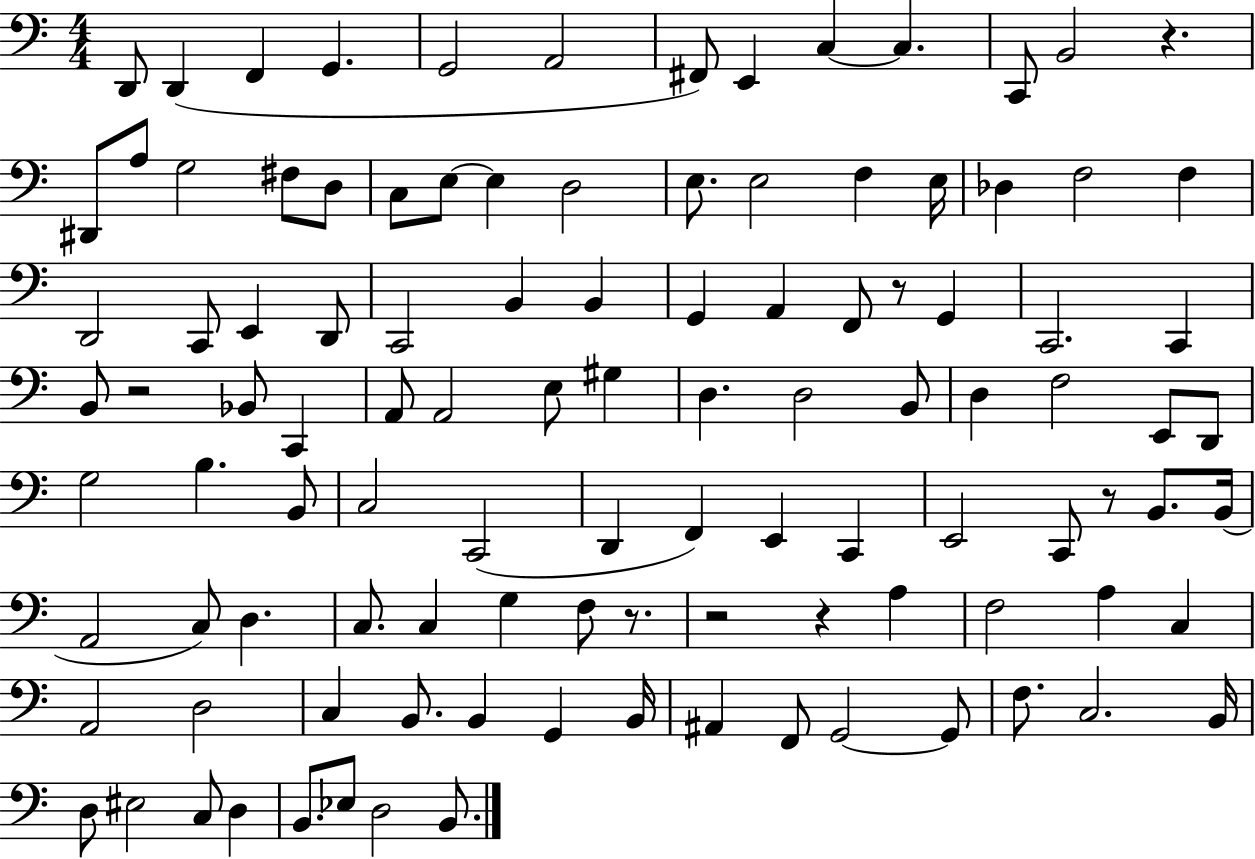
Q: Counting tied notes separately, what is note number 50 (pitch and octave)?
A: D3